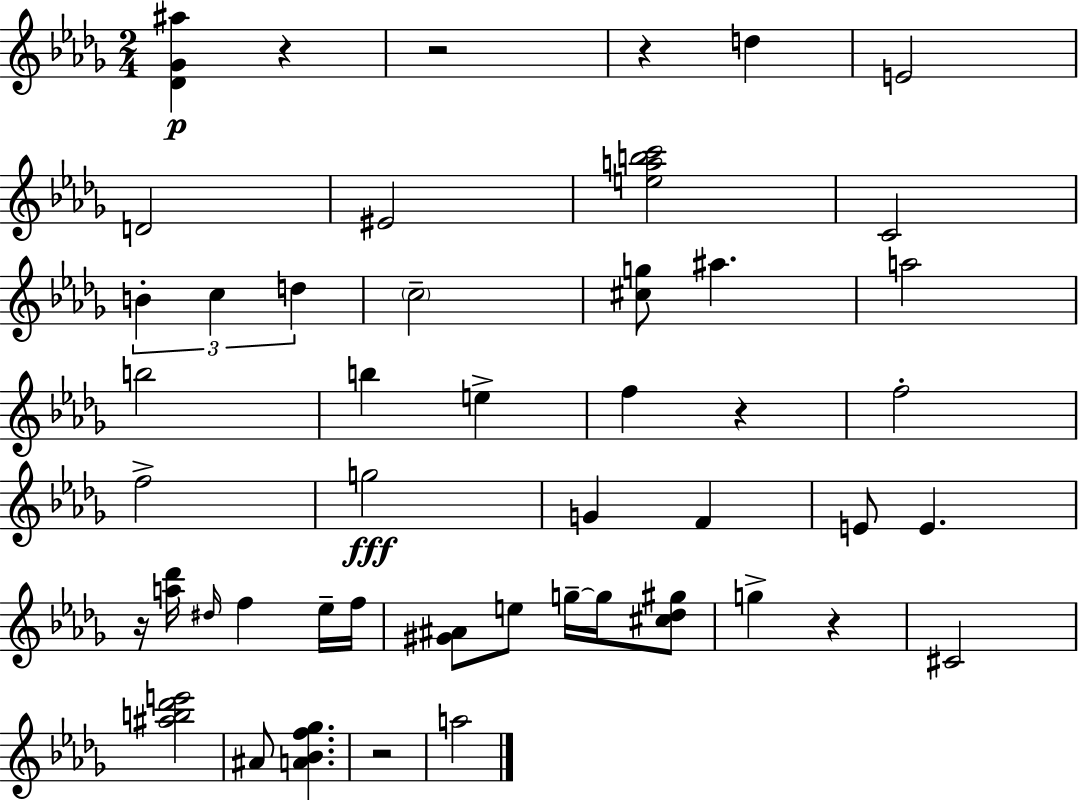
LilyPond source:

{
  \clef treble
  \numericTimeSignature
  \time 2/4
  \key bes \minor
  <des' ges' ais''>4\p r4 | r2 | r4 d''4 | e'2 | \break d'2 | eis'2 | <e'' a'' b'' c'''>2 | c'2 | \break \tuplet 3/2 { b'4-. c''4 d''4 } | \parenthesize c''2-- | <cis'' g''>8 ais''4. | a''2 | \break b''2 | b''4 e''4-> | f''4 r4 | f''2-. | \break f''2-> | g''2\fff | g'4 f'4 | e'8 e'4. | \break r16 <a'' des'''>16 \grace { dis''16 } f''4 ees''16-- f''16 | <gis' ais'>8 e''8 g''16--~ g''16 <cis'' des'' gis''>8 | g''4-> r4 | cis'2 | \break <ais'' b'' des''' e'''>2 | ais'8 <a' bes' f'' ges''>4. | r2 | a''2 | \break \bar "|."
}